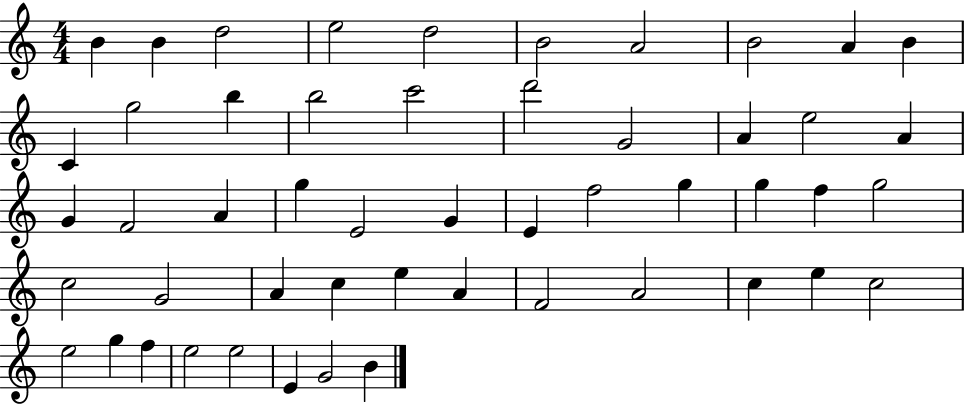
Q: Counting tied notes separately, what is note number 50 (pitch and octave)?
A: G4